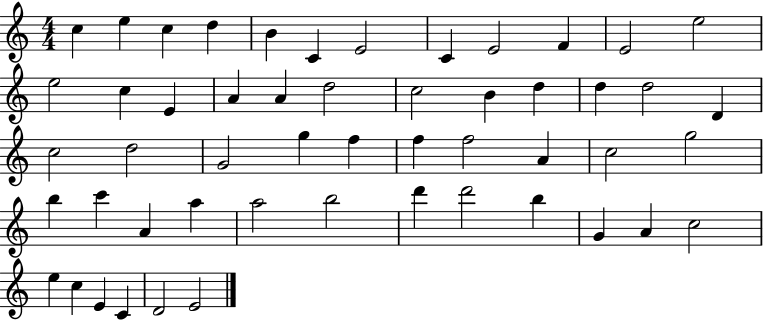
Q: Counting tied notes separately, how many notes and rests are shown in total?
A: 52